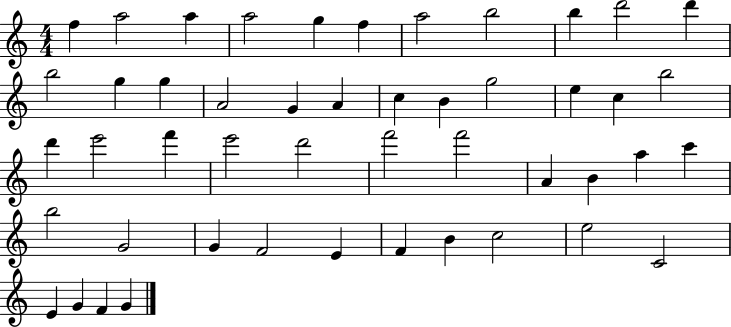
{
  \clef treble
  \numericTimeSignature
  \time 4/4
  \key c \major
  f''4 a''2 a''4 | a''2 g''4 f''4 | a''2 b''2 | b''4 d'''2 d'''4 | \break b''2 g''4 g''4 | a'2 g'4 a'4 | c''4 b'4 g''2 | e''4 c''4 b''2 | \break d'''4 e'''2 f'''4 | e'''2 d'''2 | f'''2 f'''2 | a'4 b'4 a''4 c'''4 | \break b''2 g'2 | g'4 f'2 e'4 | f'4 b'4 c''2 | e''2 c'2 | \break e'4 g'4 f'4 g'4 | \bar "|."
}